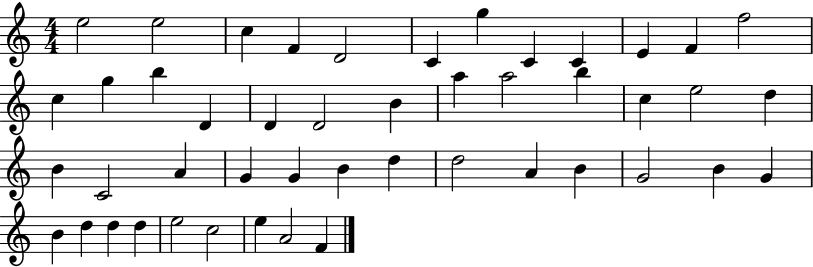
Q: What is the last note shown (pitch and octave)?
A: F4